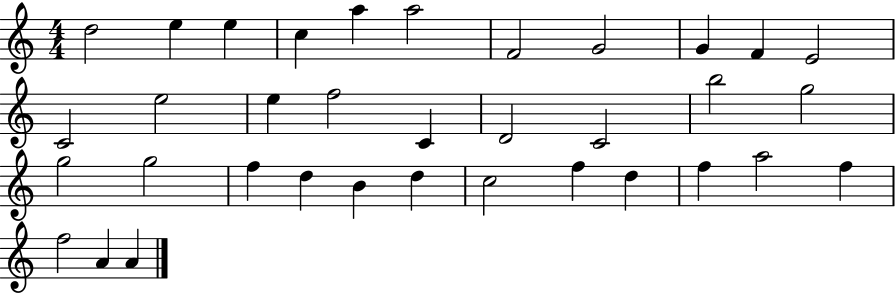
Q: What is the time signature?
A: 4/4